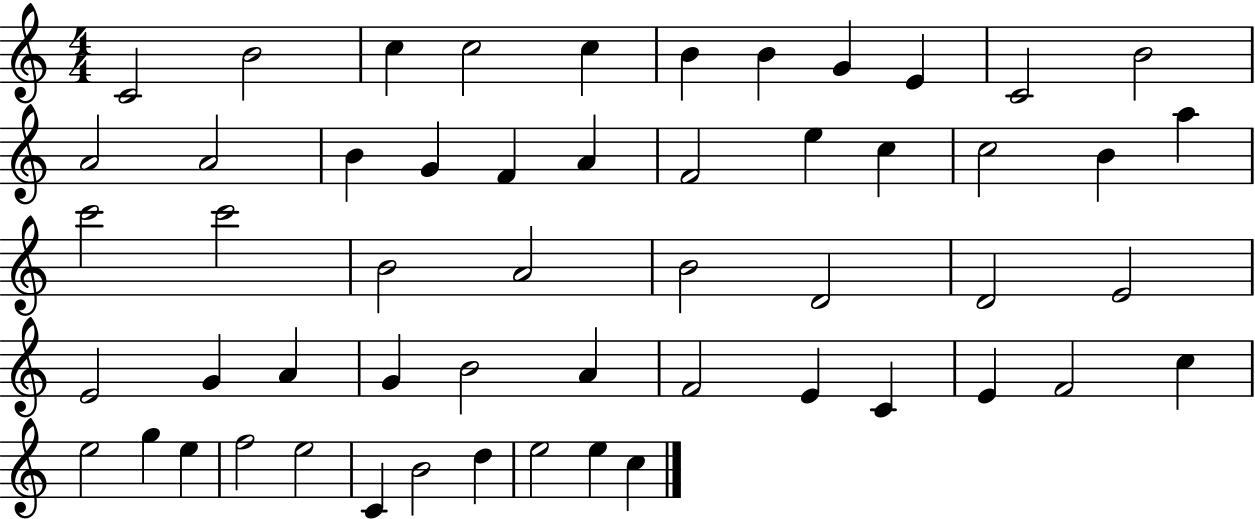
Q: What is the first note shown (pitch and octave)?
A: C4